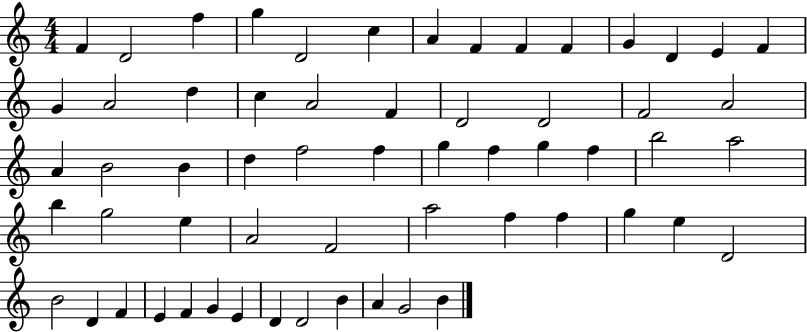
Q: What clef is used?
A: treble